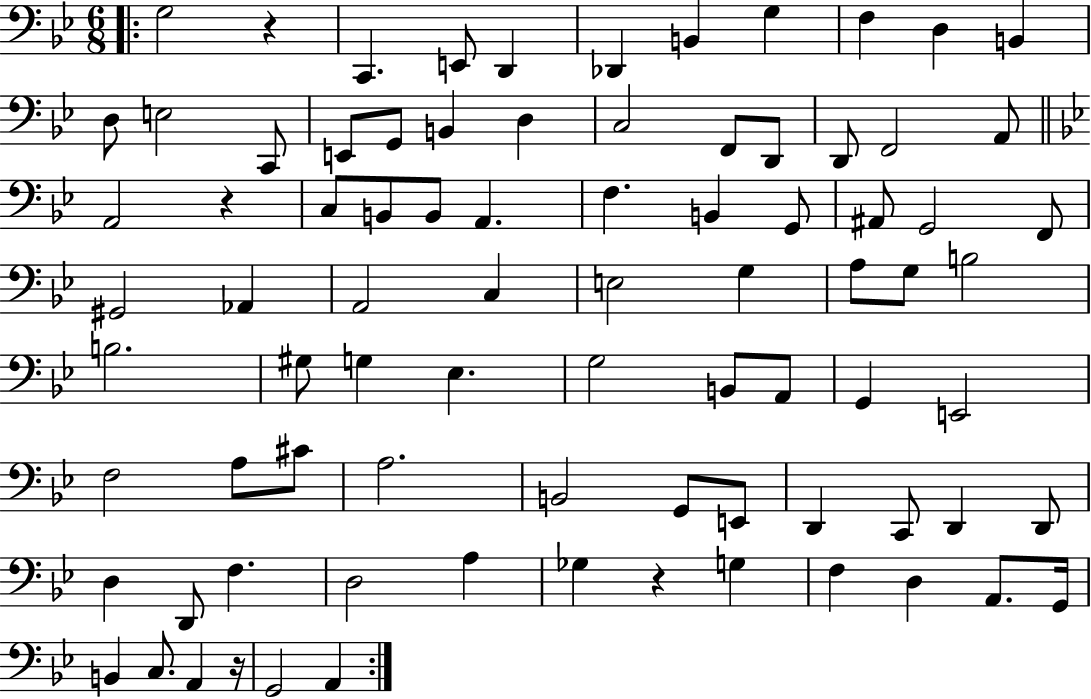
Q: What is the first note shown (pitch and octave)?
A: G3